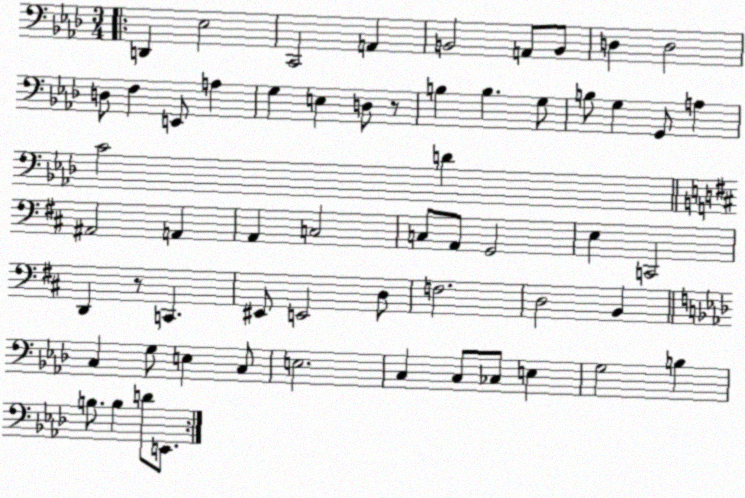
X:1
T:
M:3/4
L:1/8
K:Ab clef=bass
|: =D,,2 E,4 | C,,4 =A,,2 | =B,,4 =A,, =B,, | =D,2 =D,4 |
=D, F,2 =E,, =A,2 | G,2 =E,2 =D, z | =B,2 =B,3 G, | =B, G,2 G,, =A,2 |
C4 =D2 ||
K:D clef=bass
^A,,4 =A,,2 | A,,2 =C,4 | =C, A,, G,,4 | E,2 =C,,4 |
D,,2 z =C,,3 | ^E,, =E,,4 D, | =F,6 | D,4 B,,2 ||
K:Fm clef=bass
C,2 G, =E,2 C, | =E,6 | C,2 C, _C, =E,2 | G,4 =B,2 |
=B,3/2 =B,2 =D =E,,3/2 :|